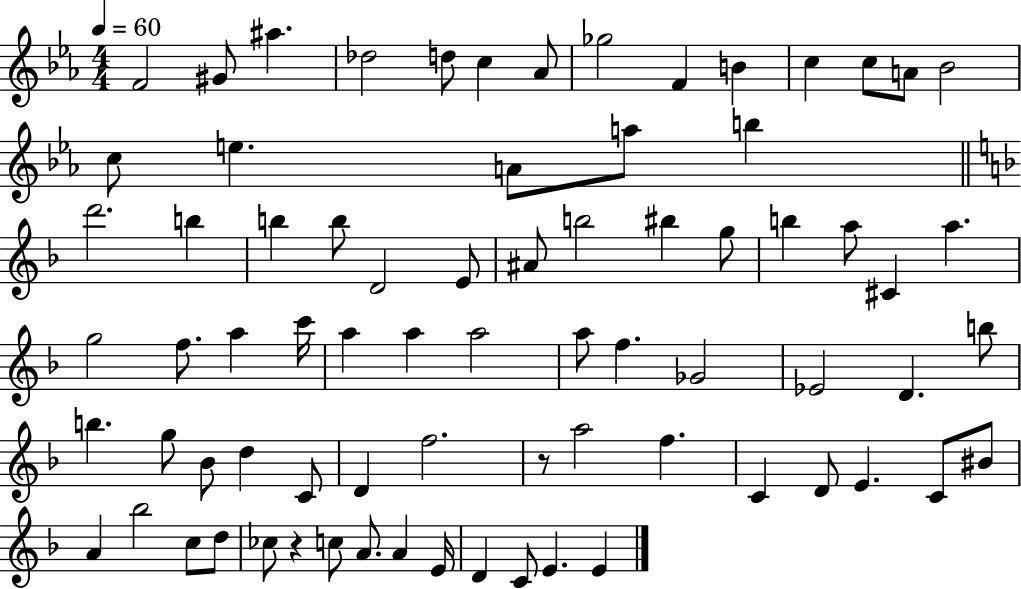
{
  \clef treble
  \numericTimeSignature
  \time 4/4
  \key ees \major
  \tempo 4 = 60
  f'2 gis'8 ais''4. | des''2 d''8 c''4 aes'8 | ges''2 f'4 b'4 | c''4 c''8 a'8 bes'2 | \break c''8 e''4. a'8 a''8 b''4 | \bar "||" \break \key d \minor d'''2. b''4 | b''4 b''8 d'2 e'8 | ais'8 b''2 bis''4 g''8 | b''4 a''8 cis'4 a''4. | \break g''2 f''8. a''4 c'''16 | a''4 a''4 a''2 | a''8 f''4. ges'2 | ees'2 d'4. b''8 | \break b''4. g''8 bes'8 d''4 c'8 | d'4 f''2. | r8 a''2 f''4. | c'4 d'8 e'4. c'8 bis'8 | \break a'4 bes''2 c''8 d''8 | ces''8 r4 c''8 a'8. a'4 e'16 | d'4 c'8 e'4. e'4 | \bar "|."
}